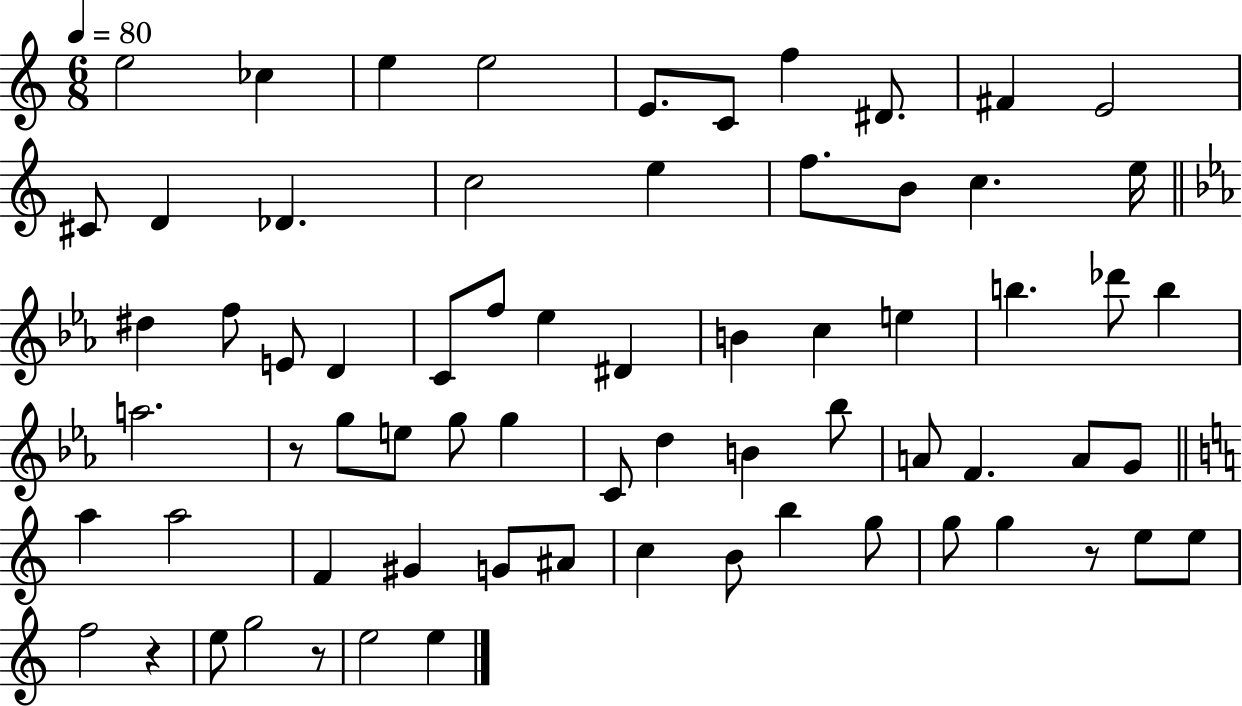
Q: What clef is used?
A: treble